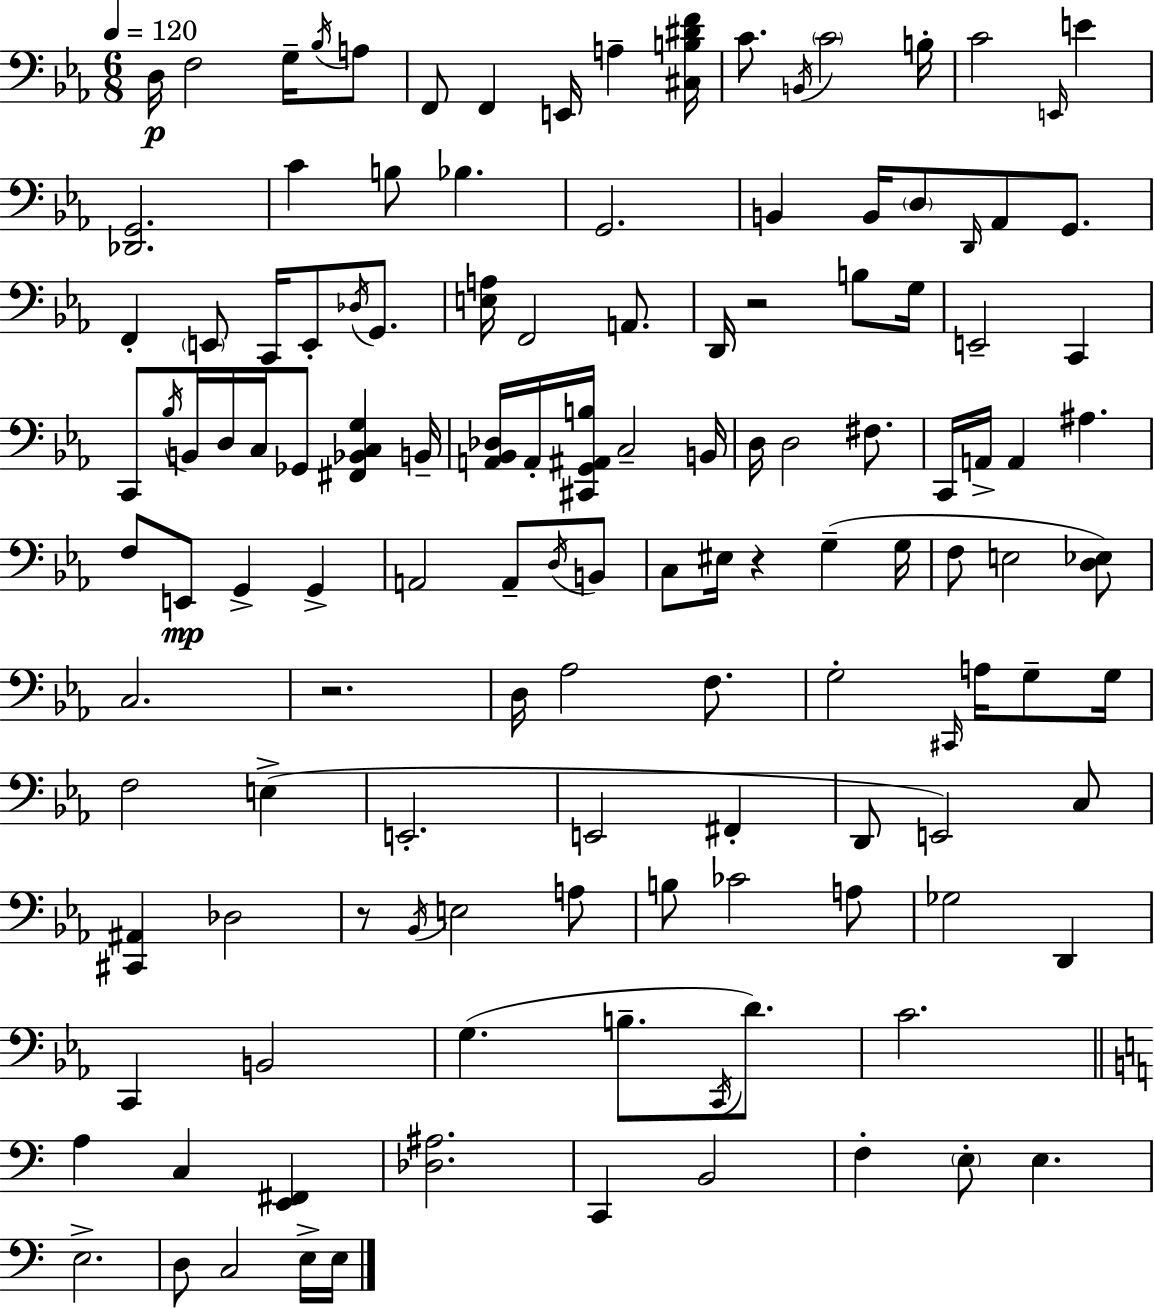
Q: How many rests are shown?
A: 4